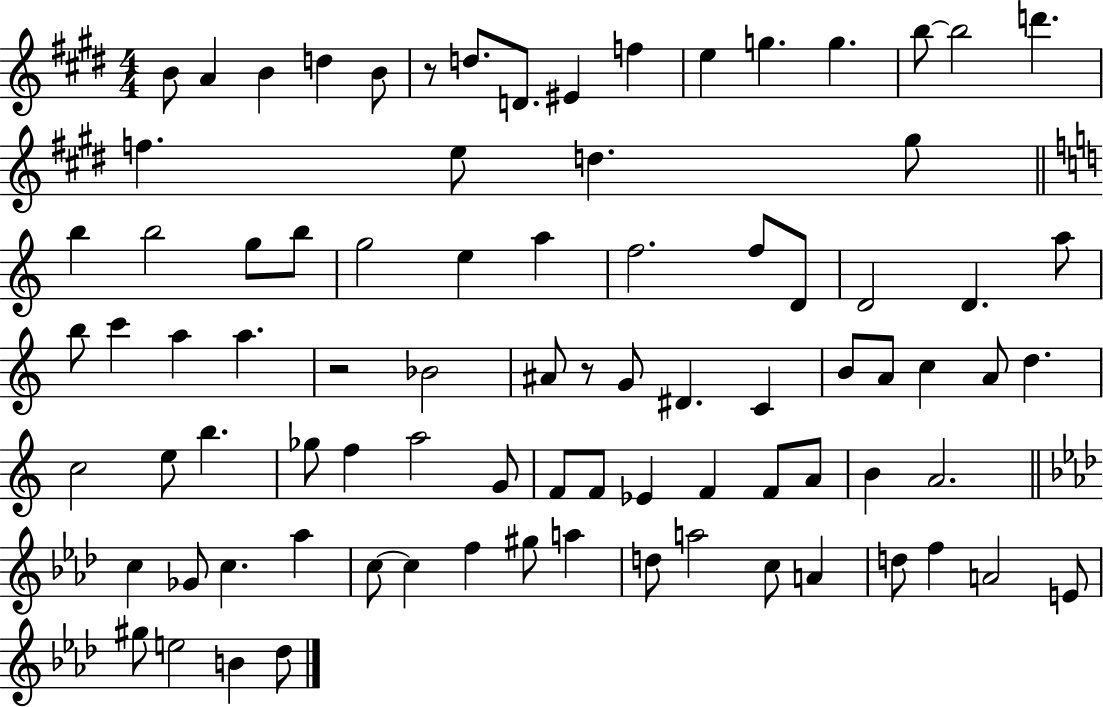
{
  \clef treble
  \numericTimeSignature
  \time 4/4
  \key e \major
  b'8 a'4 b'4 d''4 b'8 | r8 d''8. d'8. eis'4 f''4 | e''4 g''4. g''4. | b''8~ b''2 d'''4. | \break f''4. e''8 d''4. gis''8 | \bar "||" \break \key c \major b''4 b''2 g''8 b''8 | g''2 e''4 a''4 | f''2. f''8 d'8 | d'2 d'4. a''8 | \break b''8 c'''4 a''4 a''4. | r2 bes'2 | ais'8 r8 g'8 dis'4. c'4 | b'8 a'8 c''4 a'8 d''4. | \break c''2 e''8 b''4. | ges''8 f''4 a''2 g'8 | f'8 f'8 ees'4 f'4 f'8 a'8 | b'4 a'2. | \break \bar "||" \break \key aes \major c''4 ges'8 c''4. aes''4 | c''8~ c''4 f''4 gis''8 a''4 | d''8 a''2 c''8 a'4 | d''8 f''4 a'2 e'8 | \break gis''8 e''2 b'4 des''8 | \bar "|."
}